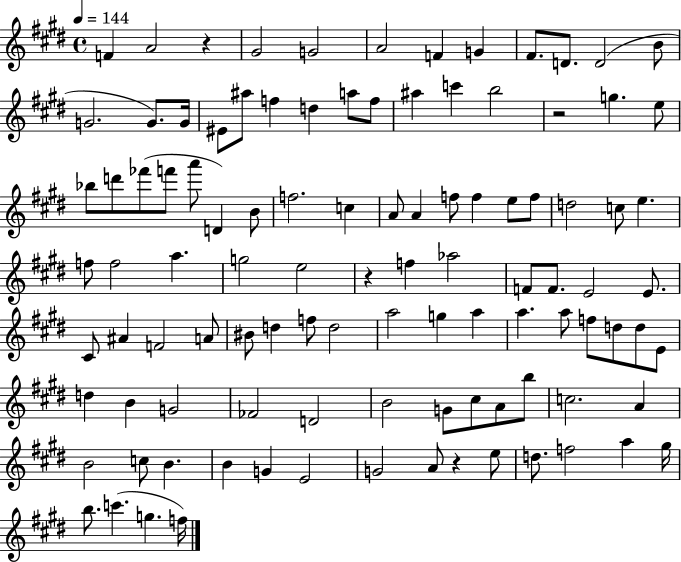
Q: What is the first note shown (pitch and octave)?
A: F4